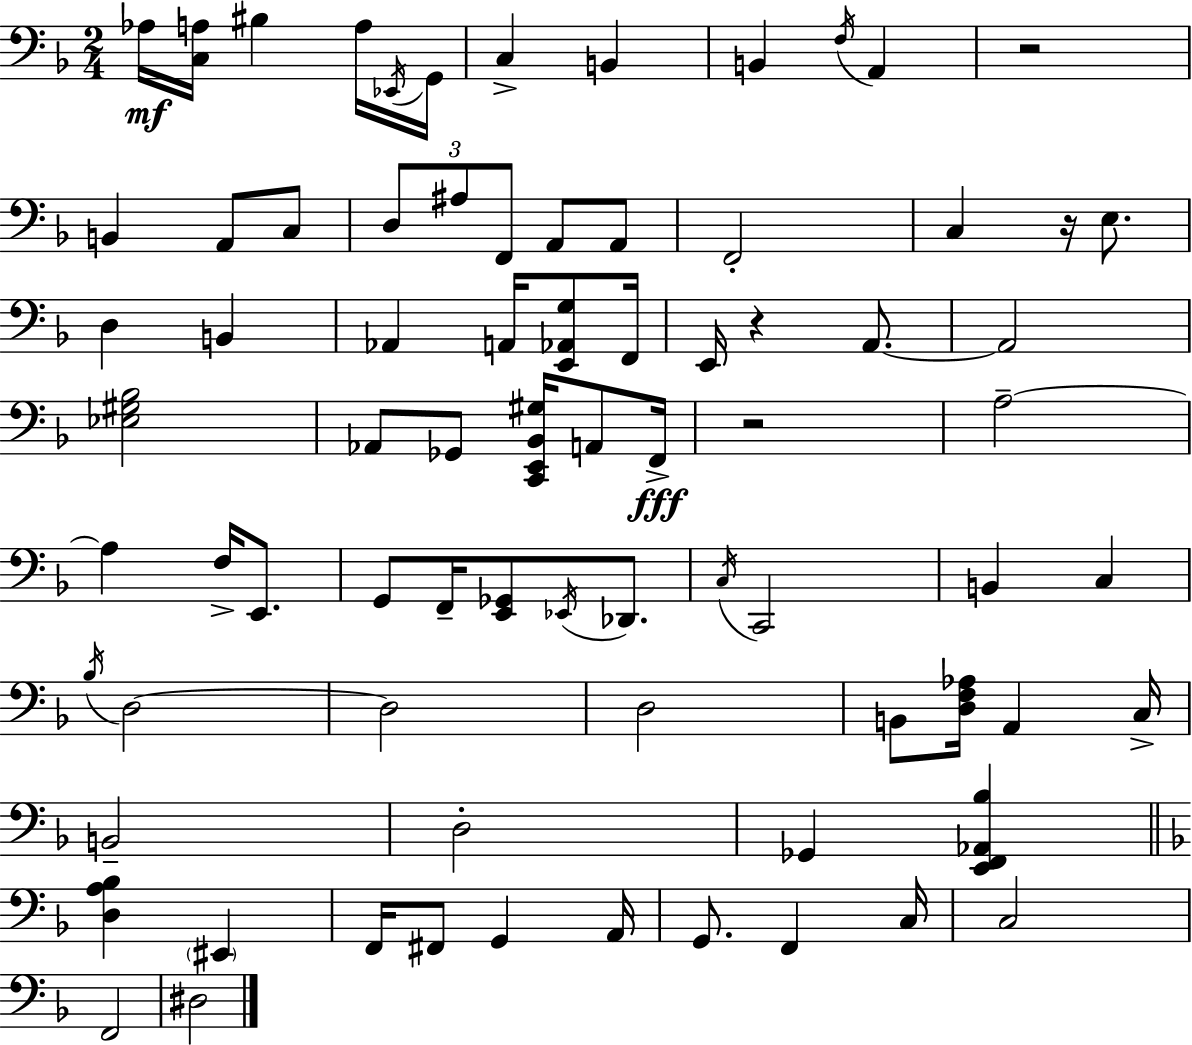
Ab3/s [C3,A3]/s B#3/q A3/s {Eb2/s} G2/s C3/q B2/q B2/q {F3/s} A2/q R/h B2/q A2/e C3/e 3(D3/e A#3/e F2/e) A2/e A2/e F2/h C3/q R/s E3/e. D3/q B2/q Ab2/q A2/s [E2,Ab2,G3]/e F2/s E2/s R/q A2/e. A2/h [Eb3,G#3,Bb3]/h Ab2/e Gb2/e [C2,E2,Bb2,G#3]/s A2/e F2/s R/h A3/h A3/q F3/s E2/e. G2/e F2/s [E2,Gb2]/e {Eb2/s} Db2/e. {C3/s} C2/h B2/q C3/q {Bb3/s} D3/h D3/h D3/h B2/e [D3,F3,Ab3]/s A2/q C3/s B2/h D3/h Gb2/q [E2,F2,Ab2,Bb3]/q [D3,A3,Bb3]/q E#2/q F2/s F#2/e G2/q A2/s G2/e. F2/q C3/s C3/h F2/h D#3/h